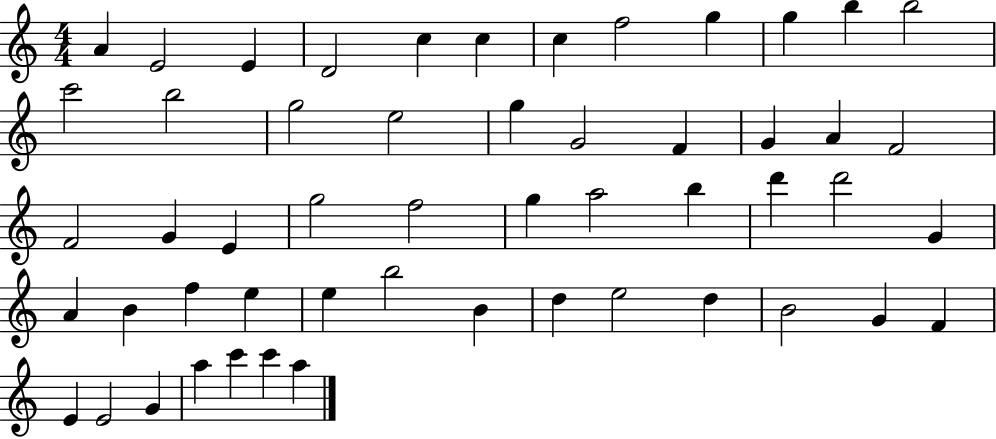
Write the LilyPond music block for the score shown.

{
  \clef treble
  \numericTimeSignature
  \time 4/4
  \key c \major
  a'4 e'2 e'4 | d'2 c''4 c''4 | c''4 f''2 g''4 | g''4 b''4 b''2 | \break c'''2 b''2 | g''2 e''2 | g''4 g'2 f'4 | g'4 a'4 f'2 | \break f'2 g'4 e'4 | g''2 f''2 | g''4 a''2 b''4 | d'''4 d'''2 g'4 | \break a'4 b'4 f''4 e''4 | e''4 b''2 b'4 | d''4 e''2 d''4 | b'2 g'4 f'4 | \break e'4 e'2 g'4 | a''4 c'''4 c'''4 a''4 | \bar "|."
}